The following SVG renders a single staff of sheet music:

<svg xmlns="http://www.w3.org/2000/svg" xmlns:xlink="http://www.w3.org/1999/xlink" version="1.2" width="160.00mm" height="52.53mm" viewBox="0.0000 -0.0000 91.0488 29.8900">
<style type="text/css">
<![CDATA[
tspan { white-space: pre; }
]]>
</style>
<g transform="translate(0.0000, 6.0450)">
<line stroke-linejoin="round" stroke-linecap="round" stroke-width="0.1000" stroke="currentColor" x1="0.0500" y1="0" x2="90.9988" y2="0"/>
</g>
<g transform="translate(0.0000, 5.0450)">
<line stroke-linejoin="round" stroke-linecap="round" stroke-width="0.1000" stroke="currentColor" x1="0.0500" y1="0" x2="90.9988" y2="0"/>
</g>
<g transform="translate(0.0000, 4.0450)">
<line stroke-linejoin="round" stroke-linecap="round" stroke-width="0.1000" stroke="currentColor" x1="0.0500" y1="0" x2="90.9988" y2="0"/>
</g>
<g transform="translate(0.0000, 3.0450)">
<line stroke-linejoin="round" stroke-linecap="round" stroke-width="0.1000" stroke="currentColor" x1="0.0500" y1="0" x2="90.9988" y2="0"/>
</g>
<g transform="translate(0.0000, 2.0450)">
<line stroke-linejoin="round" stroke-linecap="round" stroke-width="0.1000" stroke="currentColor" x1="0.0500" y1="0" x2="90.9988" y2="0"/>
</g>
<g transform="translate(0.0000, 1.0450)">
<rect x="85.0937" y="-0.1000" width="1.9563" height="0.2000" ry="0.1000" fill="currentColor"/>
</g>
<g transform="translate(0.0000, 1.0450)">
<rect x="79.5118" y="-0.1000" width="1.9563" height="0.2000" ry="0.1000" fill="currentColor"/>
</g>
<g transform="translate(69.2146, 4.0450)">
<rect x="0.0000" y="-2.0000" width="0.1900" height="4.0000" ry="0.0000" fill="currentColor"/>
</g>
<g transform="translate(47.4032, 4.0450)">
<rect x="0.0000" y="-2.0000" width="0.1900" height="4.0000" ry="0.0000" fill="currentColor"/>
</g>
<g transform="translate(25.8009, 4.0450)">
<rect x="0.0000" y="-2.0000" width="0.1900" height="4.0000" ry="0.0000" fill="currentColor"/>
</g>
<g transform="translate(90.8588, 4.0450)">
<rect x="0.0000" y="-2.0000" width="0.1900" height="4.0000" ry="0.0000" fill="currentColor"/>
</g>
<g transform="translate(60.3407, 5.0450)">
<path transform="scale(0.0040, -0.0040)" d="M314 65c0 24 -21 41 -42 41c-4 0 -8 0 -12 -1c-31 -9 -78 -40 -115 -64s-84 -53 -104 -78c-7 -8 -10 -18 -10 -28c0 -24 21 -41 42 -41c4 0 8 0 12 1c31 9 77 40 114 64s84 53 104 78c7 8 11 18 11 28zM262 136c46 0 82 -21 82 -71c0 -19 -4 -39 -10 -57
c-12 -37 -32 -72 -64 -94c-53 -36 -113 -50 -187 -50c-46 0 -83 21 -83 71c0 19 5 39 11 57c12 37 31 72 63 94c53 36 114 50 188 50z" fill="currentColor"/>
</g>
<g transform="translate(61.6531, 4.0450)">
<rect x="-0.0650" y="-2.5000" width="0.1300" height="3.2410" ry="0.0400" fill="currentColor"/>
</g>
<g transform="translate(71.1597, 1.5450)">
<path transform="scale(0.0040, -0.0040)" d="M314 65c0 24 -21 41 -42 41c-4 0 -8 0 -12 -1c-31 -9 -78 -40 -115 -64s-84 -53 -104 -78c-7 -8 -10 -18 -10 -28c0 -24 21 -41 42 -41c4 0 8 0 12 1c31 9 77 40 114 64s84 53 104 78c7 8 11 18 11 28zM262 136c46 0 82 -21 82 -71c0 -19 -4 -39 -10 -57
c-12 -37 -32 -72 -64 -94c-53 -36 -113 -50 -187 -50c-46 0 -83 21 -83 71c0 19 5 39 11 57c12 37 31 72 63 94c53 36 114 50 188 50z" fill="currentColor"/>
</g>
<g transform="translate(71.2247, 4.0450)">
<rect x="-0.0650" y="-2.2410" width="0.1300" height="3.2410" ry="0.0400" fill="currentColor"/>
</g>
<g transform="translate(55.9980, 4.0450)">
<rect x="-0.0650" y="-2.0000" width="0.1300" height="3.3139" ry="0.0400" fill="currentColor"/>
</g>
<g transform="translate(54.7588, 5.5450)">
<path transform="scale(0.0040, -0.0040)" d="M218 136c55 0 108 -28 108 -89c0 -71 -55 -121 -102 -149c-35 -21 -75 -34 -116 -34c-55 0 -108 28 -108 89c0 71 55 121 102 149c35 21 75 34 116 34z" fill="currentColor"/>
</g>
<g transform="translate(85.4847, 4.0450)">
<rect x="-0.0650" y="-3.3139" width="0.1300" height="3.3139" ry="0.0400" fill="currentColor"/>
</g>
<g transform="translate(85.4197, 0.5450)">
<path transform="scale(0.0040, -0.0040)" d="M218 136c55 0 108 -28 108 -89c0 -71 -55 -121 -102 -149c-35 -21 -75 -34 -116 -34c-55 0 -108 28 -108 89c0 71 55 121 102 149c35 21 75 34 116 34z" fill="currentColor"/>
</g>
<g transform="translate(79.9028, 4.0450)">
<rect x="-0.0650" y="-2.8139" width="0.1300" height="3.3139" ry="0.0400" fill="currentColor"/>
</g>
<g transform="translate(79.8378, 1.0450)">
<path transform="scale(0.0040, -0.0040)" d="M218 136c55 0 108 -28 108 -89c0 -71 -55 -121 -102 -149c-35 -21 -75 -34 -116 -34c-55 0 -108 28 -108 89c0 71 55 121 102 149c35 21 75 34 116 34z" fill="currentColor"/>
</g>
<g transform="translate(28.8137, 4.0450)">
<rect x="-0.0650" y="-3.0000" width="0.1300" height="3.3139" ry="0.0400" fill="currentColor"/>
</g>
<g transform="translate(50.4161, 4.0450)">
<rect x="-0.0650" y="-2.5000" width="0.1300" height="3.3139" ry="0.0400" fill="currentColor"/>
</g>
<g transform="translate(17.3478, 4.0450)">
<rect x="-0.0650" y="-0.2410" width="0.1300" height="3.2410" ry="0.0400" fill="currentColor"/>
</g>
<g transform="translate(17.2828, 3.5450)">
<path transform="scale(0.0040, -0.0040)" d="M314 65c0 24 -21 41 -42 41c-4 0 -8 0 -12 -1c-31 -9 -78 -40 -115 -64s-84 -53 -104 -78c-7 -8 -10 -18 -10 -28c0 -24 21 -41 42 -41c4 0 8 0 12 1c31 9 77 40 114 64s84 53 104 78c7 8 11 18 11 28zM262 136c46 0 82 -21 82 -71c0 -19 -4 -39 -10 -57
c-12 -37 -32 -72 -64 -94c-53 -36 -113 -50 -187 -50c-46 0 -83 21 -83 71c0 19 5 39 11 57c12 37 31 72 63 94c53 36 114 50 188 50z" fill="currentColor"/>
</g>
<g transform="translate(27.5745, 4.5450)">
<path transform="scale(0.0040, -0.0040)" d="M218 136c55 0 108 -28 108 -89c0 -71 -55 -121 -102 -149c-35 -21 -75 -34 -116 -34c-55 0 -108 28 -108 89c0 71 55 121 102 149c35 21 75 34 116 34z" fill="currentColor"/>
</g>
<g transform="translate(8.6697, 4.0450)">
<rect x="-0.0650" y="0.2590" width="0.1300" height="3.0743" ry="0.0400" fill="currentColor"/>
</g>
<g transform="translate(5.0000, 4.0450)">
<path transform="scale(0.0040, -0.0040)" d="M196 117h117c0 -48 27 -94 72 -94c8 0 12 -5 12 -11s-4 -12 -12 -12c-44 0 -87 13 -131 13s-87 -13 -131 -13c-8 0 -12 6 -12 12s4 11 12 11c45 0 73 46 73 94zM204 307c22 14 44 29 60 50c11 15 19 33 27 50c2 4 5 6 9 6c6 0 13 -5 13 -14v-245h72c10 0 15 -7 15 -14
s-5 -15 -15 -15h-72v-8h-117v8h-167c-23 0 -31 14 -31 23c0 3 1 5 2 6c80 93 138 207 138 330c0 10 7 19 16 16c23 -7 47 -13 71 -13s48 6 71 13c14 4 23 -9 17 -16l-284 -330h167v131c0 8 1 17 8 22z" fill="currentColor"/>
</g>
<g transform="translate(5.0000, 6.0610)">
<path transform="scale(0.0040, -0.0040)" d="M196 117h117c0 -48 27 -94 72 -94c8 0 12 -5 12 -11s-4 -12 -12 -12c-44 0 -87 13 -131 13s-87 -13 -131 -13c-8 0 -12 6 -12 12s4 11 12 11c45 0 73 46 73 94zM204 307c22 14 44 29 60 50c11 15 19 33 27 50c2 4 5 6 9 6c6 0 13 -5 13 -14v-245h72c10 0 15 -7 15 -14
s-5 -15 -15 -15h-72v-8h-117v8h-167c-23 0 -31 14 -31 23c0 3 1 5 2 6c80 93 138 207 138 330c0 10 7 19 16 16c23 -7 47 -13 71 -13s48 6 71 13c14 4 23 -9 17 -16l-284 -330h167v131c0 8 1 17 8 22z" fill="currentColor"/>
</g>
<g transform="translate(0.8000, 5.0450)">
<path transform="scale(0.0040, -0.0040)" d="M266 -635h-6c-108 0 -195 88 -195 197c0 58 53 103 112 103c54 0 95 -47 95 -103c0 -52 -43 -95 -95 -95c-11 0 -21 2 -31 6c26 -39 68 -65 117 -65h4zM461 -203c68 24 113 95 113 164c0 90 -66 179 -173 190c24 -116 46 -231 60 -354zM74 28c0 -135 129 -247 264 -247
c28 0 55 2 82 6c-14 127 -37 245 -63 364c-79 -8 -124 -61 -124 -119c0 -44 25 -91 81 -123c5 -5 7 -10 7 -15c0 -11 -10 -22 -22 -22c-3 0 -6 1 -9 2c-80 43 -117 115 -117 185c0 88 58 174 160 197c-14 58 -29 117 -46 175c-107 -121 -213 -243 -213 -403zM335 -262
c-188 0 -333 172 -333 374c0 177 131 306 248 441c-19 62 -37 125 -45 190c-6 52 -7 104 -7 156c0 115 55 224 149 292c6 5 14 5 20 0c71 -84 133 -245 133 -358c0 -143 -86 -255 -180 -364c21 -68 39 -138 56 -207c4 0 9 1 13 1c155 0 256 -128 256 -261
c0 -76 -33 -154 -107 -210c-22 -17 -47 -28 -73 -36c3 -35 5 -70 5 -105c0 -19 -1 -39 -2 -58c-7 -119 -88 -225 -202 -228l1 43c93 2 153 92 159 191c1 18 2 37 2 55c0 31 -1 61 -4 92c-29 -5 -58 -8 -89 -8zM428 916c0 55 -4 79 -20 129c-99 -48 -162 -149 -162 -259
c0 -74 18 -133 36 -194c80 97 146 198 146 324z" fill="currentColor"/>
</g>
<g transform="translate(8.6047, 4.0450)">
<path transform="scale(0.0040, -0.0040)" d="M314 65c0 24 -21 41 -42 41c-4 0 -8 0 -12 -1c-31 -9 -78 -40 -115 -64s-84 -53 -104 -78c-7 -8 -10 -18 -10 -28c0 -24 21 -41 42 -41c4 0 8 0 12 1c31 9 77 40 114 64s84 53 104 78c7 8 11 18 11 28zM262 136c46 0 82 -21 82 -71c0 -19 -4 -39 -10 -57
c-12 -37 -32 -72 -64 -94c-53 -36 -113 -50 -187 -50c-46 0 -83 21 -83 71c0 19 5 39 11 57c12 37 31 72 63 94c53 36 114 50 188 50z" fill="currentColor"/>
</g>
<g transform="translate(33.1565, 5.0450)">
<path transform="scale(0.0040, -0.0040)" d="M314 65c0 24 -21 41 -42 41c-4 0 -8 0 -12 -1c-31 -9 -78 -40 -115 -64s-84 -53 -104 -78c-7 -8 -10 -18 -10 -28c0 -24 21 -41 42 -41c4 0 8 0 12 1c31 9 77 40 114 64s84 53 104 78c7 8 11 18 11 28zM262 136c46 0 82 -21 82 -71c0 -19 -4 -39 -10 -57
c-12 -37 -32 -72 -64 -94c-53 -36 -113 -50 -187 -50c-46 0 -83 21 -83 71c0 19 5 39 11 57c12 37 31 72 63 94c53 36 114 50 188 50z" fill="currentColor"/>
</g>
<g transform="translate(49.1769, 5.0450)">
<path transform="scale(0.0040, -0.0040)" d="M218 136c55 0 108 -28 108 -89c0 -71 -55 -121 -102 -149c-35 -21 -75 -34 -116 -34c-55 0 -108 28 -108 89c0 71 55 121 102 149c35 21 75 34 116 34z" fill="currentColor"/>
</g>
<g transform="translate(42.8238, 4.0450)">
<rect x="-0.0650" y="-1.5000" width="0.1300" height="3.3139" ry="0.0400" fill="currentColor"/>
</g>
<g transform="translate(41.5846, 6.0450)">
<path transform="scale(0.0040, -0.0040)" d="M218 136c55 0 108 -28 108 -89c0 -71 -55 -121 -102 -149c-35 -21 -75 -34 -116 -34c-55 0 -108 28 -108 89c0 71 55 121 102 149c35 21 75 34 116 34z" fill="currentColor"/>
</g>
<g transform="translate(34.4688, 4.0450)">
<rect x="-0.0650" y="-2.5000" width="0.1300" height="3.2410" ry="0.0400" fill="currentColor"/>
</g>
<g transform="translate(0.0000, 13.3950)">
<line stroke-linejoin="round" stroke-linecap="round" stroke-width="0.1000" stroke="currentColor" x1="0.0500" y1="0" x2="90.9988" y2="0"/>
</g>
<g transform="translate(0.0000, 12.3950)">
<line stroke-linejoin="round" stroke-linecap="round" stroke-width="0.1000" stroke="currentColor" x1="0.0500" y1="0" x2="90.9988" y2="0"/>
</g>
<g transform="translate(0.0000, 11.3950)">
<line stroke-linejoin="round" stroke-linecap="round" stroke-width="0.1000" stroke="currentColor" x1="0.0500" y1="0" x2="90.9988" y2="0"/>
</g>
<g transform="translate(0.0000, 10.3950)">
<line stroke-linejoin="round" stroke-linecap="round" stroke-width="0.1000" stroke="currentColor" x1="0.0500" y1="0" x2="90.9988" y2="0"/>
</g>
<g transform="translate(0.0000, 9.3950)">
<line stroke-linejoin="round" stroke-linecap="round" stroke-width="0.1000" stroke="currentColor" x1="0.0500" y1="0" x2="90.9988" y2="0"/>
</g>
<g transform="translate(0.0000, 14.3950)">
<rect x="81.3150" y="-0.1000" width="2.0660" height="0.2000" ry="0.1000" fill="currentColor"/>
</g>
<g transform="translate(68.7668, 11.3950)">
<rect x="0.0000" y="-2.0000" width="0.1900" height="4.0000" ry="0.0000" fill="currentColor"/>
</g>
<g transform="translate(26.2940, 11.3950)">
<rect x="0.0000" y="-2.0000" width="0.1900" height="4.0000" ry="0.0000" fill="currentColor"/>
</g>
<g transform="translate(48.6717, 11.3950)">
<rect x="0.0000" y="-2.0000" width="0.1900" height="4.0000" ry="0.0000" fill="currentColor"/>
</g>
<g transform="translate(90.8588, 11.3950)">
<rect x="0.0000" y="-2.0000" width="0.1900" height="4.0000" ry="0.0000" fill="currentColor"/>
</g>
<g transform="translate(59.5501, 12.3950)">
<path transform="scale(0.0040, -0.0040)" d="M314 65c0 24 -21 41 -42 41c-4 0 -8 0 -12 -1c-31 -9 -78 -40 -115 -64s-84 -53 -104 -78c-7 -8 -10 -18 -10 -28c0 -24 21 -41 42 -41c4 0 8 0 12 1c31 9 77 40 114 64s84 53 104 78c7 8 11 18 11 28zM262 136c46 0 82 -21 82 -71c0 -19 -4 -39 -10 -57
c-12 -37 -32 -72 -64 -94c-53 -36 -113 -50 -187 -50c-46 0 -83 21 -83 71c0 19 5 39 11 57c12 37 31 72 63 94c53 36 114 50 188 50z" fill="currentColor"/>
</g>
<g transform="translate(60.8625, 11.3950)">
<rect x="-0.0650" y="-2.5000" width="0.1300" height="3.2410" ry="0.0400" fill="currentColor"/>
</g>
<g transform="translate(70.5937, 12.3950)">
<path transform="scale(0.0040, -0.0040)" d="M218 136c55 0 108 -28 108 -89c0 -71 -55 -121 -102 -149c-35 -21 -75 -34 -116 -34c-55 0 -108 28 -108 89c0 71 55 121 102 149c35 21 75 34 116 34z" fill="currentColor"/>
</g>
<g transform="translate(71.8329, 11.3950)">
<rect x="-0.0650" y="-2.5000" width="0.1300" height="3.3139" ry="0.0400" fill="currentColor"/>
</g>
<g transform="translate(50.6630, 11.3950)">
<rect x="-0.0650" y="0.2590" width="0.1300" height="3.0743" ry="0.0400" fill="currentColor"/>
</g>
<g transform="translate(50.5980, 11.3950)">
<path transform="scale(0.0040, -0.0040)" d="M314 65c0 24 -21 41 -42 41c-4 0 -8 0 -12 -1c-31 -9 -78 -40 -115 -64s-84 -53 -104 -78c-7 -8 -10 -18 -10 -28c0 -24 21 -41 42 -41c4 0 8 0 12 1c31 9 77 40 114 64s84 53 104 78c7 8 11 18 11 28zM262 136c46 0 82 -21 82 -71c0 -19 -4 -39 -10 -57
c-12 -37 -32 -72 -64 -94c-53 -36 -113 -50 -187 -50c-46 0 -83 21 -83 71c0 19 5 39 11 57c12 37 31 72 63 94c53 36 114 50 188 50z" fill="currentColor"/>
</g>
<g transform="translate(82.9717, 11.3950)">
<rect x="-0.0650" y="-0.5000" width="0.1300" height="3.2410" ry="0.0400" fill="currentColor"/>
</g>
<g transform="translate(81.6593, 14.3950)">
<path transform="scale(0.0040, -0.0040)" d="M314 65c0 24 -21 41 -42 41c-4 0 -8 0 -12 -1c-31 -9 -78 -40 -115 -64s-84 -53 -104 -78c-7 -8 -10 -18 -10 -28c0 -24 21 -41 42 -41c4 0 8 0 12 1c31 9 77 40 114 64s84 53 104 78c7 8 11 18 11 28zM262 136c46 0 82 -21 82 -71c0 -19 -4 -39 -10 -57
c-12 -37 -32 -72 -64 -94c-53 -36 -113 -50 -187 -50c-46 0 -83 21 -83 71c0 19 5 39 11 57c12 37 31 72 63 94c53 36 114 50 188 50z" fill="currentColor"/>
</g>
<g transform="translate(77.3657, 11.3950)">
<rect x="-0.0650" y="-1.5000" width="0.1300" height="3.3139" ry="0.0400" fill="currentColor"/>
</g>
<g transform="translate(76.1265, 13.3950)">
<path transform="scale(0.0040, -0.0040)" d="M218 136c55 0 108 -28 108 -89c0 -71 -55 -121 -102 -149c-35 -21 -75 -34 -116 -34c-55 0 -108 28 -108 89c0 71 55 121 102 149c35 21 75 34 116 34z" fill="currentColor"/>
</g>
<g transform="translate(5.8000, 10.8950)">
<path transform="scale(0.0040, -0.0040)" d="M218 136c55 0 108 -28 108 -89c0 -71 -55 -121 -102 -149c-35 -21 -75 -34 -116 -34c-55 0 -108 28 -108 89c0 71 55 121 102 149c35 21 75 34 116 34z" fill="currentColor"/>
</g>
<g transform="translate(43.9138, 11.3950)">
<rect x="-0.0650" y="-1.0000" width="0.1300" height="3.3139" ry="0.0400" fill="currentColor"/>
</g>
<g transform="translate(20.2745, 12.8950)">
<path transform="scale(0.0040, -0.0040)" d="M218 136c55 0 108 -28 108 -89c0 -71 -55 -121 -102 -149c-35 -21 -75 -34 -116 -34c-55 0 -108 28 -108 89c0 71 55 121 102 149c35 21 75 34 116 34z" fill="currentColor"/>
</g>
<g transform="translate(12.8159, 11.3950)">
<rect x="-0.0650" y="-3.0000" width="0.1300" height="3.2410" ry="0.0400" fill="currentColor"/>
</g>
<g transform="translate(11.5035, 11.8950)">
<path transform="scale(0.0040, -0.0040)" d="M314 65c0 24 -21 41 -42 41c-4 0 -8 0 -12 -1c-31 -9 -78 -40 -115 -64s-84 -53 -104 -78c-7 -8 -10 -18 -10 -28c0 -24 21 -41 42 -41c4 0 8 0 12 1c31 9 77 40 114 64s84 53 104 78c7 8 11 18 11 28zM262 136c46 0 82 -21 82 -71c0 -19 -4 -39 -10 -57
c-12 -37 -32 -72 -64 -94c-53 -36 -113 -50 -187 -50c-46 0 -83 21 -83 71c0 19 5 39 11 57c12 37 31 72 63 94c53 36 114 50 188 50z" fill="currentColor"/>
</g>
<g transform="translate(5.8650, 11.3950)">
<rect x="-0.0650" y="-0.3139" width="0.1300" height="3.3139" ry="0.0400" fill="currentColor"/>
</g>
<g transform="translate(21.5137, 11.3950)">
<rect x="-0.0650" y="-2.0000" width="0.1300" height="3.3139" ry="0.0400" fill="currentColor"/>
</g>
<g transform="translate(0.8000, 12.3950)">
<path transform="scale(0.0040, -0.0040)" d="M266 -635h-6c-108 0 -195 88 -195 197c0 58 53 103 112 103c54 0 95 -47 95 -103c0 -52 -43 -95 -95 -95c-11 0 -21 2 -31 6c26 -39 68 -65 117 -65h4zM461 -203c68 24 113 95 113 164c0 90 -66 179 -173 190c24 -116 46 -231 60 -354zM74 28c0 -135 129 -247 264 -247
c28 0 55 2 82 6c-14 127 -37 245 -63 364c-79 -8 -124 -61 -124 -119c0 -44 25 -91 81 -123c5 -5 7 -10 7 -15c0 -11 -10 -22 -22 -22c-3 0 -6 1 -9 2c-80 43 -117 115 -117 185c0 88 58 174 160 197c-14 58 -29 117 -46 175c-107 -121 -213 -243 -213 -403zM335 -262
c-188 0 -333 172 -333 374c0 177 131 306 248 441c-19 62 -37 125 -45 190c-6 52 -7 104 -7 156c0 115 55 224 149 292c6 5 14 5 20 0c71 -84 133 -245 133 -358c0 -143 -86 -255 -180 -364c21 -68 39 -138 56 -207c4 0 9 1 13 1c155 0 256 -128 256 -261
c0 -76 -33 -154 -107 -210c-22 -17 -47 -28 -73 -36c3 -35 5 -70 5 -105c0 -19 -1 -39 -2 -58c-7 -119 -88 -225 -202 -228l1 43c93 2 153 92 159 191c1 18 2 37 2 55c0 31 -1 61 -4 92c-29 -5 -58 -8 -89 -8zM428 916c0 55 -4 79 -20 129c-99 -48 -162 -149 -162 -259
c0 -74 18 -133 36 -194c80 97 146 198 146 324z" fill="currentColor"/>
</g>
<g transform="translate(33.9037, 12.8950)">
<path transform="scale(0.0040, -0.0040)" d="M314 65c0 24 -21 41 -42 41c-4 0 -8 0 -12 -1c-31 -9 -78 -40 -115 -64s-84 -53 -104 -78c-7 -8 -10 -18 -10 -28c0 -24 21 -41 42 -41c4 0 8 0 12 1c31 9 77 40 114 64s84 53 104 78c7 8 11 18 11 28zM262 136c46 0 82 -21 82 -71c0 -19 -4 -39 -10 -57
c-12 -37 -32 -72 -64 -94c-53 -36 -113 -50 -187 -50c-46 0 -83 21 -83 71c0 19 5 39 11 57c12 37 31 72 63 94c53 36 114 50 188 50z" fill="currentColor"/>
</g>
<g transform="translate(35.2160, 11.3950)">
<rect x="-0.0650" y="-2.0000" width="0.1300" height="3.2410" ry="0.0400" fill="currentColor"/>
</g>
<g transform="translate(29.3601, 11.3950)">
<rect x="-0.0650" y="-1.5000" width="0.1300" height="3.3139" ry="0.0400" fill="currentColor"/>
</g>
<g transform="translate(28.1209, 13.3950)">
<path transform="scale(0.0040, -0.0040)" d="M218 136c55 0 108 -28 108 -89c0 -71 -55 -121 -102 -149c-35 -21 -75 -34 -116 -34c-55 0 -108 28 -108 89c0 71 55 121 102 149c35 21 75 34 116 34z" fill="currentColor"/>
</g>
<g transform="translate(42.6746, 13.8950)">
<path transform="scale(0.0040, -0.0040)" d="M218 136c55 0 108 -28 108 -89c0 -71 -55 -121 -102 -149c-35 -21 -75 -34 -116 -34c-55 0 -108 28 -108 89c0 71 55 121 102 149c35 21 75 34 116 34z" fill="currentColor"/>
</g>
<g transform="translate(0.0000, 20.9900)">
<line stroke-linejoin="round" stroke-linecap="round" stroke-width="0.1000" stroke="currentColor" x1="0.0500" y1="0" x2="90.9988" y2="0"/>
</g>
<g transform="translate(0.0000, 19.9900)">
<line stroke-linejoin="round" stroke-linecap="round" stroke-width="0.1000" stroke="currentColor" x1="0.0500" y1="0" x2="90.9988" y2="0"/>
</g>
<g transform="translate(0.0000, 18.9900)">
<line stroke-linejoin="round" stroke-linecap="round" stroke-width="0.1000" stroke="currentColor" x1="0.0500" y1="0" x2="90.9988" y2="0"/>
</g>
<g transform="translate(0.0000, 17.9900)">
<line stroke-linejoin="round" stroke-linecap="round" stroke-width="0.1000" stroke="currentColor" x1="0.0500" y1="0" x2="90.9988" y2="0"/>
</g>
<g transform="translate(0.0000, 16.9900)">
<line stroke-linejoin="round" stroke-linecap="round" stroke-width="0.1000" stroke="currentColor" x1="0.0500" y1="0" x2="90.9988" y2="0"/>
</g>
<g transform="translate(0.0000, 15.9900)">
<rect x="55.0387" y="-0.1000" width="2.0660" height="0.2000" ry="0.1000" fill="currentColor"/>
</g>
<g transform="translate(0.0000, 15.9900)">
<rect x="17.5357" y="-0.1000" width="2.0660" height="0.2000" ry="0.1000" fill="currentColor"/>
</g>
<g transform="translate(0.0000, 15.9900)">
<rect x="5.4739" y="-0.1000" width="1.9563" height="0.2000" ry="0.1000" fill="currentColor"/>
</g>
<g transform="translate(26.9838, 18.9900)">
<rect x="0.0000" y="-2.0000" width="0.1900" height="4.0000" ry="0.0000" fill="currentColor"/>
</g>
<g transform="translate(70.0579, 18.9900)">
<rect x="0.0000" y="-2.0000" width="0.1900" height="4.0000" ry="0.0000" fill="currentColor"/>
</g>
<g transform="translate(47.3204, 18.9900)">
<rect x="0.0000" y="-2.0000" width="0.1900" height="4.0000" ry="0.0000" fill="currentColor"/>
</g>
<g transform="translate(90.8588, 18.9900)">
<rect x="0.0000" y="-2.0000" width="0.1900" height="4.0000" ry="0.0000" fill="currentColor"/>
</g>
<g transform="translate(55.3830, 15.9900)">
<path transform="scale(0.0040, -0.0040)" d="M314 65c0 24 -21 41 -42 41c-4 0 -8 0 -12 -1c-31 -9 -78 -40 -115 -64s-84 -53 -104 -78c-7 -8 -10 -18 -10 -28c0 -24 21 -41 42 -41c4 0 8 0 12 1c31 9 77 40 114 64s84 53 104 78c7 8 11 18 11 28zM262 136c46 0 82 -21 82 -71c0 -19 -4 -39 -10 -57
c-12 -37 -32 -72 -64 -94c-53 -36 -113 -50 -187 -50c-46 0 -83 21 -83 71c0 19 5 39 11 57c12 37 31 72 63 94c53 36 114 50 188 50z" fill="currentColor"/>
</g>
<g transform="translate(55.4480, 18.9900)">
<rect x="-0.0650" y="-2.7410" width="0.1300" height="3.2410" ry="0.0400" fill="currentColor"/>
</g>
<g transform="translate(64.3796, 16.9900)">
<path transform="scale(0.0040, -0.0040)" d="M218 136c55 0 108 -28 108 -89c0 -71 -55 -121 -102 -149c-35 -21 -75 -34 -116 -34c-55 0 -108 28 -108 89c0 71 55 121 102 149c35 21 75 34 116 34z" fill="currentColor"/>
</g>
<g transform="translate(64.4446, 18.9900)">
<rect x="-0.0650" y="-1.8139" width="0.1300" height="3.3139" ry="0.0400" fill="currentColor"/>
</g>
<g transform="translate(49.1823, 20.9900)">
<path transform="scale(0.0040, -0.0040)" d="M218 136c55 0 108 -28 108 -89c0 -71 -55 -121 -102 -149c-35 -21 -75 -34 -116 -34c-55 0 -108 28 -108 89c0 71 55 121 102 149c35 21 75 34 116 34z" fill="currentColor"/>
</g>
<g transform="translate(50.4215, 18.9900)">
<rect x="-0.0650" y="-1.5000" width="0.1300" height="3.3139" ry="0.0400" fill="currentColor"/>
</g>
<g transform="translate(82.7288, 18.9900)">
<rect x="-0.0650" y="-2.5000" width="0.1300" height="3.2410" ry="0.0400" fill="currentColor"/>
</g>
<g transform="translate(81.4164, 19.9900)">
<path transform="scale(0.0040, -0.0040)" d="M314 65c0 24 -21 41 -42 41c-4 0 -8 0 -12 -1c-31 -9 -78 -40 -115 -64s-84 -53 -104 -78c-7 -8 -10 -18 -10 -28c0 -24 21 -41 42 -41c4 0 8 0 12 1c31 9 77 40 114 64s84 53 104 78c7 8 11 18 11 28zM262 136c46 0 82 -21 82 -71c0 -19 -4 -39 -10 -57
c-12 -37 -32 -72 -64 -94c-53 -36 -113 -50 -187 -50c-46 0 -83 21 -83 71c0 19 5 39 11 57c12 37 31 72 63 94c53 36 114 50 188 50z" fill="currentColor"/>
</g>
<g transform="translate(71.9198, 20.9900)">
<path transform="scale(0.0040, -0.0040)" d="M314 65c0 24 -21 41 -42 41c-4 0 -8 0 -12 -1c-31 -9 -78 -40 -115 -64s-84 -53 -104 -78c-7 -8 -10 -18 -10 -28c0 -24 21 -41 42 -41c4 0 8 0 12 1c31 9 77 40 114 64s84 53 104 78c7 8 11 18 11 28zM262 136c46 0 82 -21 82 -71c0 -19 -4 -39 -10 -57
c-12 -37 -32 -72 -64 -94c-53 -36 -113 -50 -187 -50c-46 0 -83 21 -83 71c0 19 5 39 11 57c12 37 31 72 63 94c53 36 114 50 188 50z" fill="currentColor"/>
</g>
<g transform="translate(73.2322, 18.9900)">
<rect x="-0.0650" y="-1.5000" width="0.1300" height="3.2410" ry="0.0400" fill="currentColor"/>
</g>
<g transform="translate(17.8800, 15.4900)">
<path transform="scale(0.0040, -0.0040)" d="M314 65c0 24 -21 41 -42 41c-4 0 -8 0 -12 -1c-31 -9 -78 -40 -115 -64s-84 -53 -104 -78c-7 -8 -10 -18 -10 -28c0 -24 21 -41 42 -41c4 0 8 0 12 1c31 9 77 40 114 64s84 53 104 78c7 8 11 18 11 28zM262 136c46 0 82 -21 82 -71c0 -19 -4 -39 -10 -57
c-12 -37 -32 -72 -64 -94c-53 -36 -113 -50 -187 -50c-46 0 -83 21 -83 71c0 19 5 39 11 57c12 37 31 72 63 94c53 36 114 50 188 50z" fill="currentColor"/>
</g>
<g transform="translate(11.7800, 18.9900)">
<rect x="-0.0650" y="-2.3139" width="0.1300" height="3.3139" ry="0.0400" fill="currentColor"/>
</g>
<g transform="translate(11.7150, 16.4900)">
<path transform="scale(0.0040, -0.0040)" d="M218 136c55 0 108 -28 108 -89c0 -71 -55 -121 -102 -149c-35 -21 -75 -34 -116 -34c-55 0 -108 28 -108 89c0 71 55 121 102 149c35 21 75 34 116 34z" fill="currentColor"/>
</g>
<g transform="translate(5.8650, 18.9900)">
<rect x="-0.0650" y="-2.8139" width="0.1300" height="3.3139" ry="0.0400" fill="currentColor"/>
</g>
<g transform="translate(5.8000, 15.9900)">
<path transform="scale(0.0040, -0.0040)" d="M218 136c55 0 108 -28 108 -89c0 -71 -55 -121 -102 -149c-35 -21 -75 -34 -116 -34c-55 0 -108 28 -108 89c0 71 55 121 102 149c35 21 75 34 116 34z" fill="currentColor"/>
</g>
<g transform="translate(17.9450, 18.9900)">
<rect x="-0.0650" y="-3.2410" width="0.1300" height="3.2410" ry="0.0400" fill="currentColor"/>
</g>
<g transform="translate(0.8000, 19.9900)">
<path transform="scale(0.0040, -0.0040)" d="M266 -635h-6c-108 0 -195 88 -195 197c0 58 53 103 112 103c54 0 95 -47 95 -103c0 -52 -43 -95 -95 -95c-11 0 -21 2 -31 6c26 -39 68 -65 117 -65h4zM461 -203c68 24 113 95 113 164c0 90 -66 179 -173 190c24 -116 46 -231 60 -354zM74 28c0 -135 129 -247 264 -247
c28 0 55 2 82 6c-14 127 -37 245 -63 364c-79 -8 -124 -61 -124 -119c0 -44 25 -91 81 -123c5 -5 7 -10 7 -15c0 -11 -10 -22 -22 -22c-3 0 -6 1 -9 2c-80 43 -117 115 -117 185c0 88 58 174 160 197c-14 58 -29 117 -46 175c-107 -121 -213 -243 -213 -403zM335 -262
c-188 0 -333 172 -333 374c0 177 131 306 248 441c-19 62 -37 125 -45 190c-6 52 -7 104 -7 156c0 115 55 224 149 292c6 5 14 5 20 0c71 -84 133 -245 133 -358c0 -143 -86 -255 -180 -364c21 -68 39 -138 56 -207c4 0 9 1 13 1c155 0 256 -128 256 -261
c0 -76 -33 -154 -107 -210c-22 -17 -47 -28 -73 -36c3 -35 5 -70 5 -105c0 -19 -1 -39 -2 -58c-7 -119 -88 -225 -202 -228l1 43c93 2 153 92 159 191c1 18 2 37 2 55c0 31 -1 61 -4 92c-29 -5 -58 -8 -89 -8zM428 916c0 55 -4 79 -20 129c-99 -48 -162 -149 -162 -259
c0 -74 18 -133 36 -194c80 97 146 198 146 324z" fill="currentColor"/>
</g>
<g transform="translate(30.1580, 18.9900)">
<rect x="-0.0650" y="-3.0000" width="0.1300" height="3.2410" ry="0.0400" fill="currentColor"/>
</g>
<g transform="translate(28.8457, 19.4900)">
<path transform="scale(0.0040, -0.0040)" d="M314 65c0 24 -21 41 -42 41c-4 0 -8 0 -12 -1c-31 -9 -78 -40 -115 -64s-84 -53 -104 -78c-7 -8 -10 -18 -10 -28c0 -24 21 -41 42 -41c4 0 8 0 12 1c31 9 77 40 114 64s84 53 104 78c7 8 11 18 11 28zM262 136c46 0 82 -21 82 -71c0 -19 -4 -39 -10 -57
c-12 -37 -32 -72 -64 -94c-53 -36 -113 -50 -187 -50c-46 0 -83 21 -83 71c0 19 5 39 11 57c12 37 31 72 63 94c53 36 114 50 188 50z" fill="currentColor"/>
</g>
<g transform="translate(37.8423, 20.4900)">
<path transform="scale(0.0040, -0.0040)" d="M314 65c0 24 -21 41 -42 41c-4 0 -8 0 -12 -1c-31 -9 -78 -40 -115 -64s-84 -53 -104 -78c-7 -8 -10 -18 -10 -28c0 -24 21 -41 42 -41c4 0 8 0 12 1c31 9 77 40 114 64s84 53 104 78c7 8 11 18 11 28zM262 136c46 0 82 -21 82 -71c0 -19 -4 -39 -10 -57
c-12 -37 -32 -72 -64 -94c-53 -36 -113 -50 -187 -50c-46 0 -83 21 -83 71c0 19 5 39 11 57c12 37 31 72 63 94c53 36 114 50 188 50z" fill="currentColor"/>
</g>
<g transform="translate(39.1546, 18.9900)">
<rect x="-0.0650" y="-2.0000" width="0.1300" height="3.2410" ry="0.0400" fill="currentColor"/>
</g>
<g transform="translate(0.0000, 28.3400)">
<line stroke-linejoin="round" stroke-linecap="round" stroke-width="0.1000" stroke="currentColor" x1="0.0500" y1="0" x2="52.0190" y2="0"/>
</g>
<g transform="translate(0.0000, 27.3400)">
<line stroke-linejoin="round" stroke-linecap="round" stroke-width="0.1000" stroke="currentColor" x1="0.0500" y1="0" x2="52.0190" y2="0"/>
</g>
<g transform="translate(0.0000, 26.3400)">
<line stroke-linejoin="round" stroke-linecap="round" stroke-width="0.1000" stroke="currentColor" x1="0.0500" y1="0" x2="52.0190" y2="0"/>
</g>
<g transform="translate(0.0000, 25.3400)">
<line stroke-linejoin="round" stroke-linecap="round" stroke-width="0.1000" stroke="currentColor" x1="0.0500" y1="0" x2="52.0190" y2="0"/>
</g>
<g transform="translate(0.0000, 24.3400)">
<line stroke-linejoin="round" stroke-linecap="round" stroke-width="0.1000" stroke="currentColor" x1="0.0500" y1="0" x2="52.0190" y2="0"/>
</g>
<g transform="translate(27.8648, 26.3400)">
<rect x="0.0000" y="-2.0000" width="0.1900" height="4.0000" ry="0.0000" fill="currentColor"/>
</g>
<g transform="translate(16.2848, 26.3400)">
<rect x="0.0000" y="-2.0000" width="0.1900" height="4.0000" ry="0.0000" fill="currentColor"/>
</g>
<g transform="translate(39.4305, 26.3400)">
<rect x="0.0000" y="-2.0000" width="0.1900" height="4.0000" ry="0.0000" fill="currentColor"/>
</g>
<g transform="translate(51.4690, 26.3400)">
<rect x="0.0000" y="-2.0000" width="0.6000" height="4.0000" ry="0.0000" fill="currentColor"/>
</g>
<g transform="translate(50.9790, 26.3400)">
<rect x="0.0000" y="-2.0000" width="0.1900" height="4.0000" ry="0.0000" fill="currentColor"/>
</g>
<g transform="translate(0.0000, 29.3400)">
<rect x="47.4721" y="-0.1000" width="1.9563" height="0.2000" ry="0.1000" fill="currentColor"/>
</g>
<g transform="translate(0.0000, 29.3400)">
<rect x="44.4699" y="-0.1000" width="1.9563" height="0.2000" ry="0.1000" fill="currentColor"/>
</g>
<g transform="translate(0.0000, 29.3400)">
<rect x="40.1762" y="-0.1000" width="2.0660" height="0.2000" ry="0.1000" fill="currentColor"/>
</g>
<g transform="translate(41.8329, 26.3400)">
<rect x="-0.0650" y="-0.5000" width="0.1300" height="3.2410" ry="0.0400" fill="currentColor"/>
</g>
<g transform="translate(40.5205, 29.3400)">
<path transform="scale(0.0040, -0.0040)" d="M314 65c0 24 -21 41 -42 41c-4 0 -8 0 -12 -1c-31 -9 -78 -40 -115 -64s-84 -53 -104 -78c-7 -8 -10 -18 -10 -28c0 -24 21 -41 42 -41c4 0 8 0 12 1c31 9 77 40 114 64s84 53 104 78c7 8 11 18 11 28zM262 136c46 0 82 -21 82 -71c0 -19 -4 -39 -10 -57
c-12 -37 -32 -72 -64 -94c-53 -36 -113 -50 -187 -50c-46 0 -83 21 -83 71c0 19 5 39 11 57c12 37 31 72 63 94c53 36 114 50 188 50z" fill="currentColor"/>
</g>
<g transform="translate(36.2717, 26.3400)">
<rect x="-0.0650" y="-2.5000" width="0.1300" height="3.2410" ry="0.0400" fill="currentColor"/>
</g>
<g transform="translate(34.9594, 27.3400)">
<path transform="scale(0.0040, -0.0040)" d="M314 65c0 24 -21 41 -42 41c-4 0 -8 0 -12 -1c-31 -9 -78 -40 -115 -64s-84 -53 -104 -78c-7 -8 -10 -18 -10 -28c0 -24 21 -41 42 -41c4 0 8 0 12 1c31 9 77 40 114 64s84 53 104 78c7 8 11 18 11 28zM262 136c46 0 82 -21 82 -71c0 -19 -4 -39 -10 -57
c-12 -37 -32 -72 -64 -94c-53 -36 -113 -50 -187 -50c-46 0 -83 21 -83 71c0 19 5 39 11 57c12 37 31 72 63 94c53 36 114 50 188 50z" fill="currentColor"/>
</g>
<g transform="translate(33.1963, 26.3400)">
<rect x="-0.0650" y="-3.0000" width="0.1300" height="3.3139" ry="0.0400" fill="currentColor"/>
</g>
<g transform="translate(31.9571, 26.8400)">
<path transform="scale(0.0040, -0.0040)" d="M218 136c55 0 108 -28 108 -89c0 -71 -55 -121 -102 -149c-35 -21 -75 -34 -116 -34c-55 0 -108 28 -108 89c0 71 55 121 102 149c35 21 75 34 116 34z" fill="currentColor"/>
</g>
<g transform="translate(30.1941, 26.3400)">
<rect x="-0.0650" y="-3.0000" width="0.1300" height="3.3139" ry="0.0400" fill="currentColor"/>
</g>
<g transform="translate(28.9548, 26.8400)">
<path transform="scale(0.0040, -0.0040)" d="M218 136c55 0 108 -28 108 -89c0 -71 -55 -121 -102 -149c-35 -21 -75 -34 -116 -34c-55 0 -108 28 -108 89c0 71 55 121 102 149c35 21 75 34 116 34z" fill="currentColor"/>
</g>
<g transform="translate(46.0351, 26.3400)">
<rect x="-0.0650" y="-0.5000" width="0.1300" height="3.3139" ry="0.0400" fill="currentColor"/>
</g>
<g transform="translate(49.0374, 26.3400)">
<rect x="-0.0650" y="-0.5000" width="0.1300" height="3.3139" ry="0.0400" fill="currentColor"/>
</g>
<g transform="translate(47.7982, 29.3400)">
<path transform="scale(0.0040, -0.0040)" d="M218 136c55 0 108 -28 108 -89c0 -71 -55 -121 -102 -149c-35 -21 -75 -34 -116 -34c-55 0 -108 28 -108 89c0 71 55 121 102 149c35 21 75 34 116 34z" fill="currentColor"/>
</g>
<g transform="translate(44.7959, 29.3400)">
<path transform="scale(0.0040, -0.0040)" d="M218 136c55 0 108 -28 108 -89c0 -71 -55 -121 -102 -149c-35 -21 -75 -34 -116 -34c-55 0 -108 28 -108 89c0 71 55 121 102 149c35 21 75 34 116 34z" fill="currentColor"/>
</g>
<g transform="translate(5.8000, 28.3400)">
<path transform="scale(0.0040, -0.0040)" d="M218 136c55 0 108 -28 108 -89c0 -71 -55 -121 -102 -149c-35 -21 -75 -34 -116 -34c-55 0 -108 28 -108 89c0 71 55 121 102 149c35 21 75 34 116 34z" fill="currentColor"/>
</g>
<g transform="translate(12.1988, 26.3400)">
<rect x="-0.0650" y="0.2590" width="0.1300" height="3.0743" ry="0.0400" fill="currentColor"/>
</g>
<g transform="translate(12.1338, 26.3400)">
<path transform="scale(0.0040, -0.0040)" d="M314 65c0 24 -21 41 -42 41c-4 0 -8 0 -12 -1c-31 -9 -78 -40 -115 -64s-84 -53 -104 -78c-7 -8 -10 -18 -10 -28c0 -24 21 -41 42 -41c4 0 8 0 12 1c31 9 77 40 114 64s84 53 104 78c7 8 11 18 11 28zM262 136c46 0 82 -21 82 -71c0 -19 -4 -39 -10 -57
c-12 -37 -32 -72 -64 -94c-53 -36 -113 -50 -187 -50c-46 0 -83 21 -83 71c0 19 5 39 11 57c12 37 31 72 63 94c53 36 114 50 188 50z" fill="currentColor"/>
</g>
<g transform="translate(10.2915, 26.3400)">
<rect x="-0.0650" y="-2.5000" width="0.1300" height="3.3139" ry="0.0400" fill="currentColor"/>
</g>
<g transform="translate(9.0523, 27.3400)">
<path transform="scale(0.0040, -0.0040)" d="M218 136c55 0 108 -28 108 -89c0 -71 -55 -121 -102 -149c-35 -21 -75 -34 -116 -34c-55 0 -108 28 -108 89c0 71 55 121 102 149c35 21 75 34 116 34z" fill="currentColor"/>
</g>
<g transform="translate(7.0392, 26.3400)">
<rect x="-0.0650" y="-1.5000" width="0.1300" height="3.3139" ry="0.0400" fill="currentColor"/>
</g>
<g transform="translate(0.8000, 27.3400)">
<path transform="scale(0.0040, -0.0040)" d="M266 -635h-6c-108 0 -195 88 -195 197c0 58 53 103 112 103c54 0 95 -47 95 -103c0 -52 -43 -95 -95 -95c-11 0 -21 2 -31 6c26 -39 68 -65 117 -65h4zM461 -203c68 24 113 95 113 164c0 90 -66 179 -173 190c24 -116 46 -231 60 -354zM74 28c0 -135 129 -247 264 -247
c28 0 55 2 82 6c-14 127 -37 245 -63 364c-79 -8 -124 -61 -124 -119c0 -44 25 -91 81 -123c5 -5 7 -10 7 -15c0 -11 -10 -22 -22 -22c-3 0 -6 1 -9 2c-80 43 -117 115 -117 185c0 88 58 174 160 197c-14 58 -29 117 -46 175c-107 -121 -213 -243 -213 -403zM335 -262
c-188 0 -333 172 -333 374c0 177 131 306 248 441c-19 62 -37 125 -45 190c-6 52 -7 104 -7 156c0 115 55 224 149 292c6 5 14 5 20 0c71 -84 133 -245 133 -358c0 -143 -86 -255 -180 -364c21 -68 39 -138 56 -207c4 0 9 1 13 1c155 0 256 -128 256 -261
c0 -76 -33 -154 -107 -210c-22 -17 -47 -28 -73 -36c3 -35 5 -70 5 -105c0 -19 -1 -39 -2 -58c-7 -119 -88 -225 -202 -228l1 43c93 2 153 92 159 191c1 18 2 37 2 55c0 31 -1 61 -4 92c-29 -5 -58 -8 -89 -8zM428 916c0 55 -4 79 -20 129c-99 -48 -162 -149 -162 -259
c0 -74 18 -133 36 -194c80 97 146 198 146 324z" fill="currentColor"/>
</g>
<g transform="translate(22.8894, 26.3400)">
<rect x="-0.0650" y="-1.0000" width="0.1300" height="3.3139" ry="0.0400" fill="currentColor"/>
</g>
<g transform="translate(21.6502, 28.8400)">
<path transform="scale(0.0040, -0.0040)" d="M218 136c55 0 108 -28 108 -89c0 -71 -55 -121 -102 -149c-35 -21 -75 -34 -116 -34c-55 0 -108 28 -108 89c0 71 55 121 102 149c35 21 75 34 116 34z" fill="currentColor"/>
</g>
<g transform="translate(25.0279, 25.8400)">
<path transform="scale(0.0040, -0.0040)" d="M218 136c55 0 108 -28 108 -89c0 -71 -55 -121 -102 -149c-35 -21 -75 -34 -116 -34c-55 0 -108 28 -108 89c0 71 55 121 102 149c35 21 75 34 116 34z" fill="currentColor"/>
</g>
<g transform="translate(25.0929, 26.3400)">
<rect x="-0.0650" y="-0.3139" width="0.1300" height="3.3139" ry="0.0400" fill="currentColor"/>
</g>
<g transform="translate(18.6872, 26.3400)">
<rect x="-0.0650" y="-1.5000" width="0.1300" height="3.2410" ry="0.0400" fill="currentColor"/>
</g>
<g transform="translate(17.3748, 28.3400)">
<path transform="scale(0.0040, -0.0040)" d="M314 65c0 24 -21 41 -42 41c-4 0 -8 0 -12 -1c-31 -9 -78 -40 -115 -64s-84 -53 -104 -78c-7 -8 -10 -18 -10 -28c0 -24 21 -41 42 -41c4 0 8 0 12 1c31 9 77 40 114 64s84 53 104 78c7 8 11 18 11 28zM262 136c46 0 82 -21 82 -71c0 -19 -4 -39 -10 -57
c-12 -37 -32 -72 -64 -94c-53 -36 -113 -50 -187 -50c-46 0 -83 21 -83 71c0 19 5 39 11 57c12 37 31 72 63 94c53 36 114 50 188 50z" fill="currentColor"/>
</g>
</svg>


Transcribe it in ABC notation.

X:1
T:
M:4/4
L:1/8
K:C
B4 c4 | A2 G4 E2 | G2 F2 G4 | g4 a2 b2 |
c2 A4 F2 | E2 F4 D2 | B4 G4 | G2 E2 C4 |
a2 g2 b4 | A4 F4 | E2 a4 f2 | E4 G4 |
E2 G2 B4 | E4 D2 c2 | A2 A2 G4 | C4 C2 C2 |]